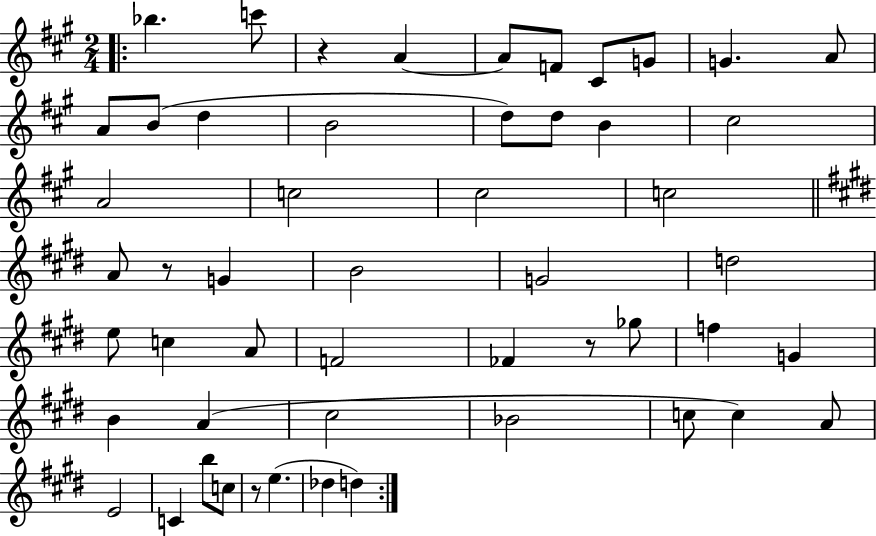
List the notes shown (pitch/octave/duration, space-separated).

Bb5/q. C6/e R/q A4/q A4/e F4/e C#4/e G4/e G4/q. A4/e A4/e B4/e D5/q B4/h D5/e D5/e B4/q C#5/h A4/h C5/h C#5/h C5/h A4/e R/e G4/q B4/h G4/h D5/h E5/e C5/q A4/e F4/h Fb4/q R/e Gb5/e F5/q G4/q B4/q A4/q C#5/h Bb4/h C5/e C5/q A4/e E4/h C4/q B5/e C5/e R/e E5/q. Db5/q D5/q